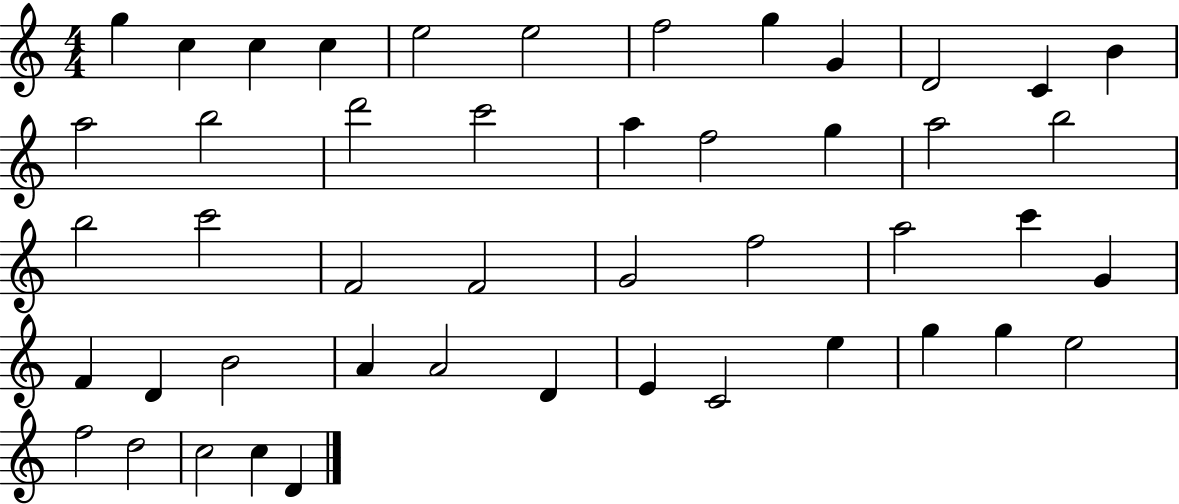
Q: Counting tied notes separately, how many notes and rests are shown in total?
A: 47